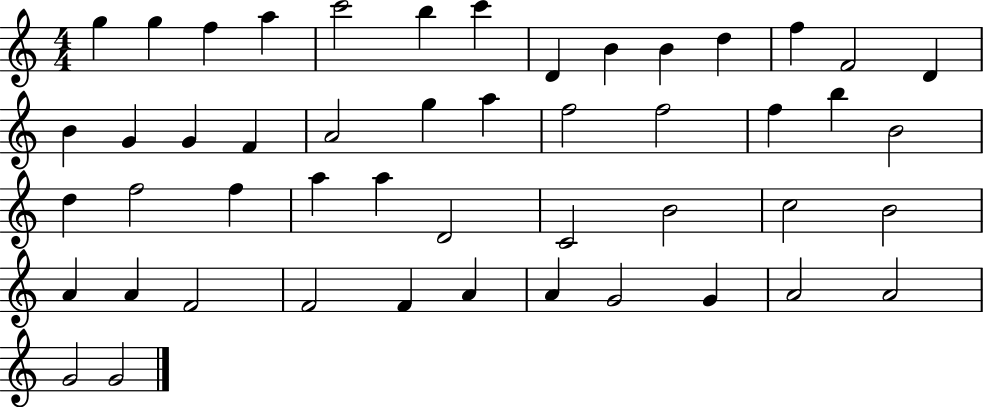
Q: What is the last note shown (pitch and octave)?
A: G4